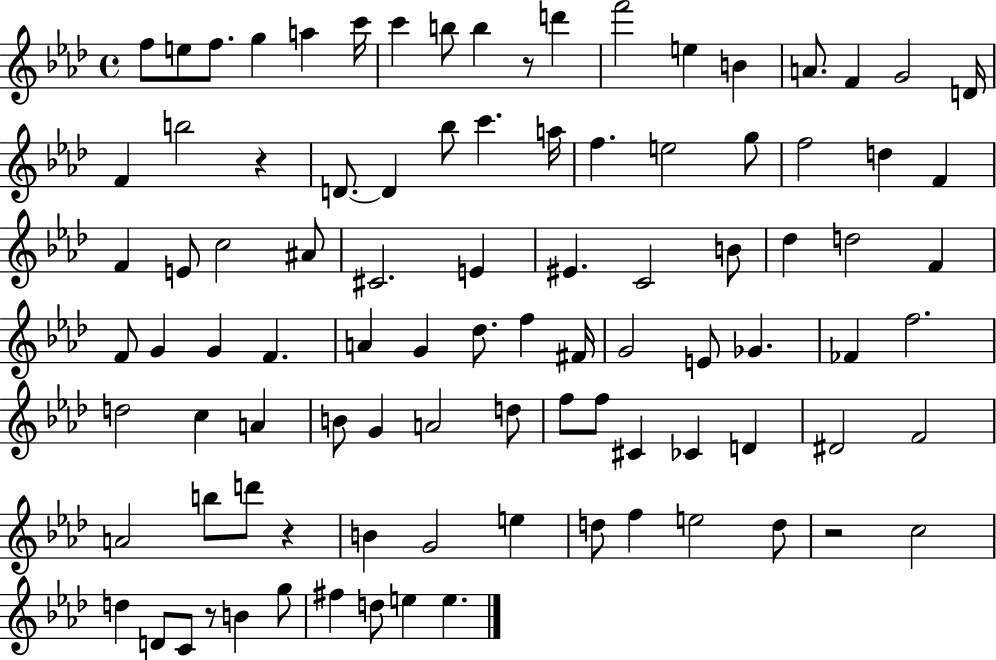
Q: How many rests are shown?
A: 5